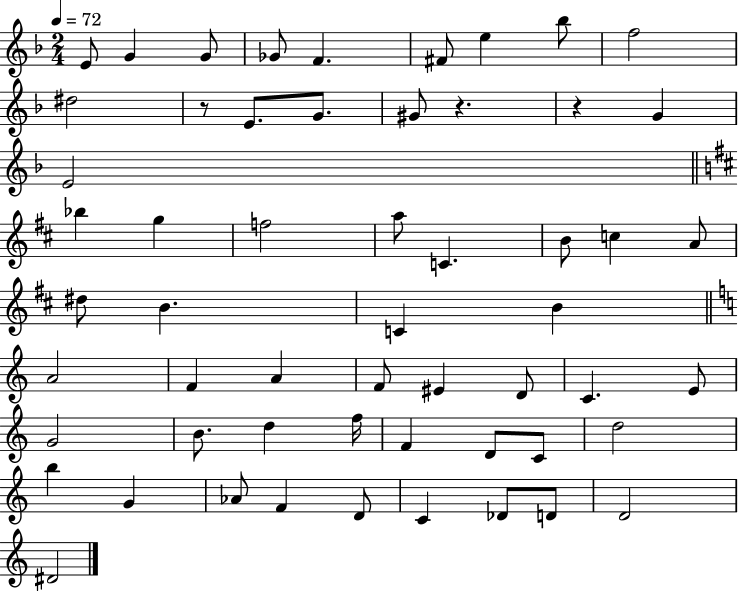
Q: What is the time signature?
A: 2/4